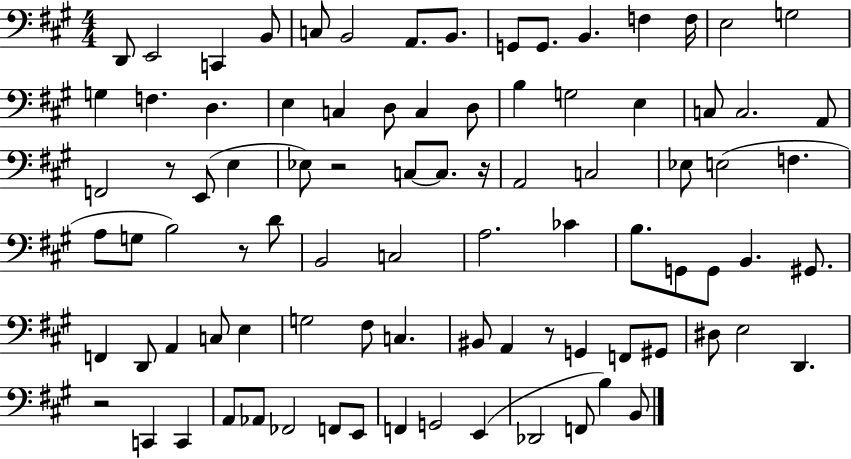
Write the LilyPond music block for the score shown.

{
  \clef bass
  \numericTimeSignature
  \time 4/4
  \key a \major
  d,8 e,2 c,4 b,8 | c8 b,2 a,8. b,8. | g,8 g,8. b,4. f4 f16 | e2 g2 | \break g4 f4. d4. | e4 c4 d8 c4 d8 | b4 g2 e4 | c8 c2. a,8 | \break f,2 r8 e,8( e4 | ees8) r2 c8~ c8. r16 | a,2 c2 | ees8 e2( f4. | \break a8 g8 b2) r8 d'8 | b,2 c2 | a2. ces'4 | b8. g,8 g,8 b,4. gis,8. | \break f,4 d,8 a,4 c8 e4 | g2 fis8 c4. | bis,8 a,4 r8 g,4 f,8 gis,8 | dis8 e2 d,4. | \break r2 c,4 c,4 | a,8 aes,8 fes,2 f,8 e,8 | f,4 g,2 e,4( | des,2 f,8 b4) b,8 | \break \bar "|."
}